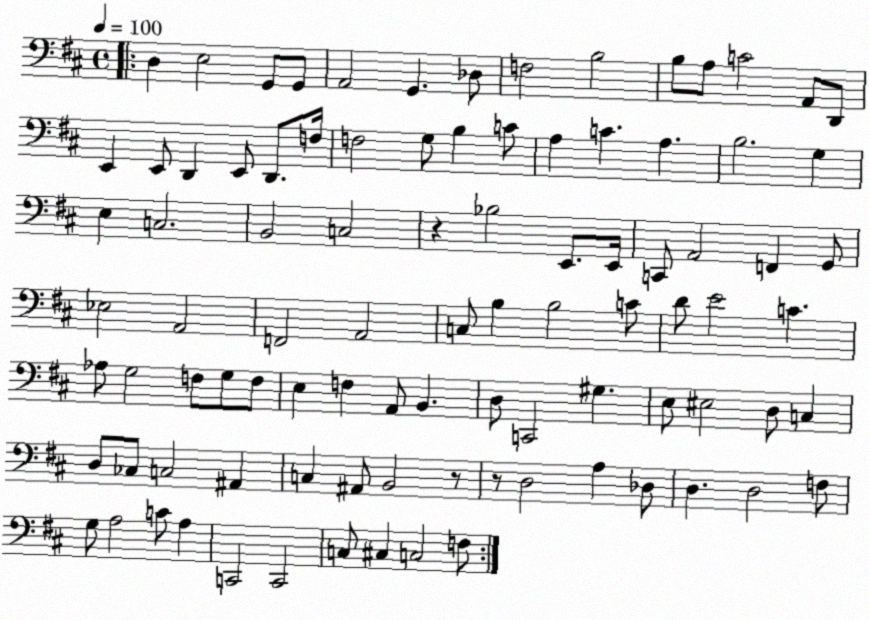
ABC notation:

X:1
T:
M:C
L:1/8
Q:1/4=100
K:D clef=bass
|: D,2 E,4 G,, G,, | A,,4 G,,3 _D, | =F,4 B,4 | B, A, =C4 A,, D,, |
E,,2 E,, D,,2 E,, D,,3/2 =F,/2 | =F,4 G, B,2 =C | A,2 =C3 A,3 | B,6 G,2 |
E,2 =C,6 | B,,4 =C,4 | z2 _B,4 E,,3/2 E,,/2 | =C,, A,,4 =F,,2 G,, |
_E,4 A,,4 | =F,,4 A,,4 | =C, B,2 B,4 =C | D E4 =C3 |
_A, G,4 =F, G, =F, | E,2 =F,2 A,, B,,3 | D, =C,,4 ^G,3 | E, ^E,4 D, =C,2 |
D, _C, =C,4 ^A,,2 | =C,2 ^A,, B,,4 z | z D,4 A,2 _D, | D,3 D,4 =F, |
G, A,4 =C A,2 | =C,,4 =C,,4 | =C, ^C,2 =C,4 =F, :|